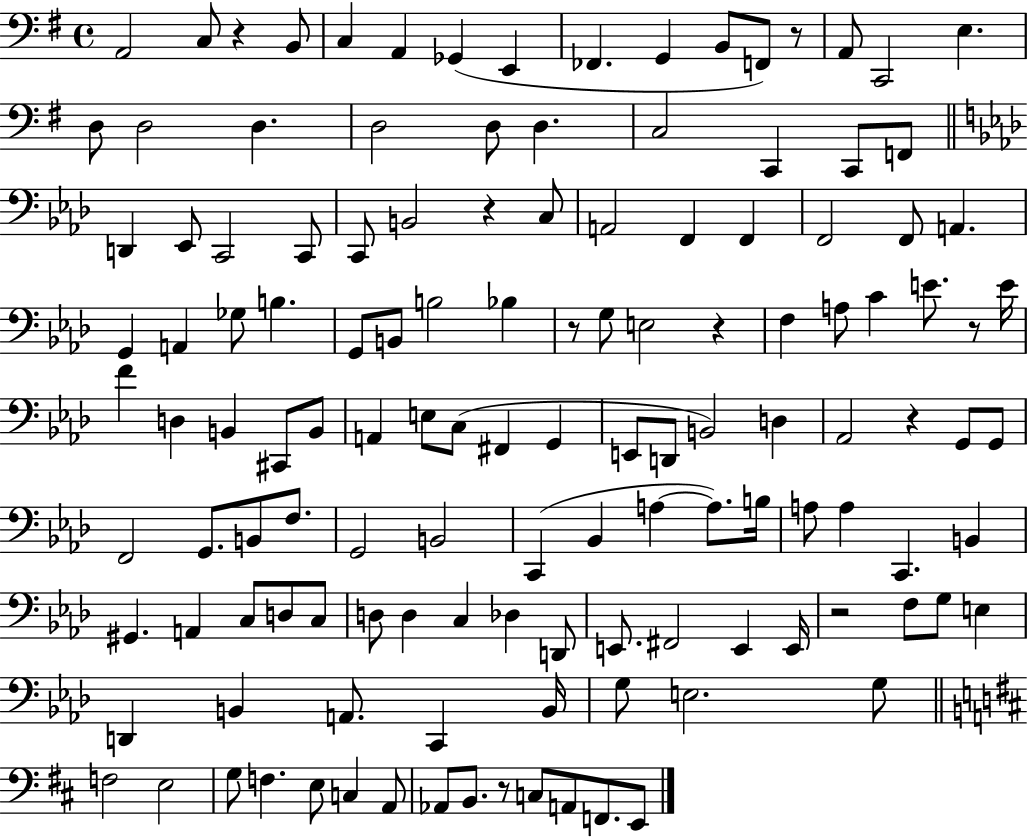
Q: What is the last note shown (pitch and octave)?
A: E2